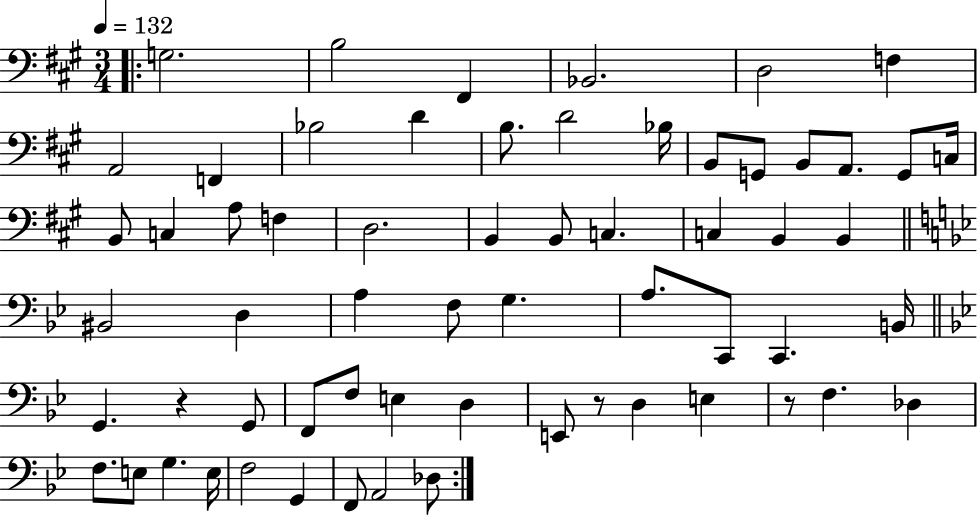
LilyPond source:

{
  \clef bass
  \numericTimeSignature
  \time 3/4
  \key a \major
  \tempo 4 = 132
  \repeat volta 2 { \bar ".|:" g2. | b2 fis,4 | bes,2. | d2 f4 | \break a,2 f,4 | bes2 d'4 | b8. d'2 bes16 | b,8 g,8 b,8 a,8. g,8 c16 | \break b,8 c4 a8 f4 | d2. | b,4 b,8 c4. | c4 b,4 b,4 | \break \bar "||" \break \key bes \major bis,2 d4 | a4 f8 g4. | a8. c,8 c,4. b,16 | \bar "||" \break \key g \minor g,4. r4 g,8 | f,8 f8 e4 d4 | e,8 r8 d4 e4 | r8 f4. des4 | \break f8. e8 g4. e16 | f2 g,4 | f,8 a,2 des8 | }
}